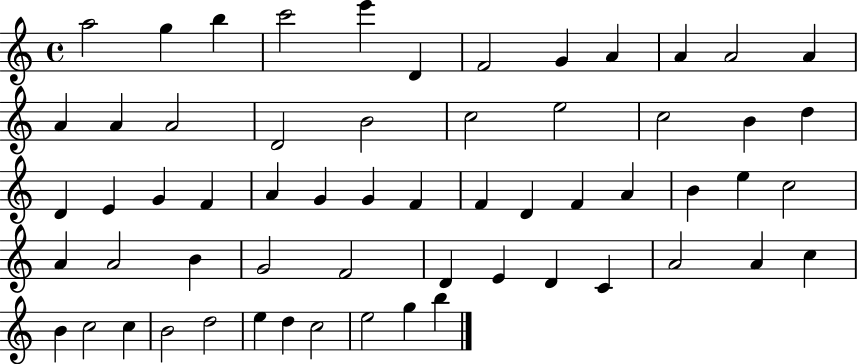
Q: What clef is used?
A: treble